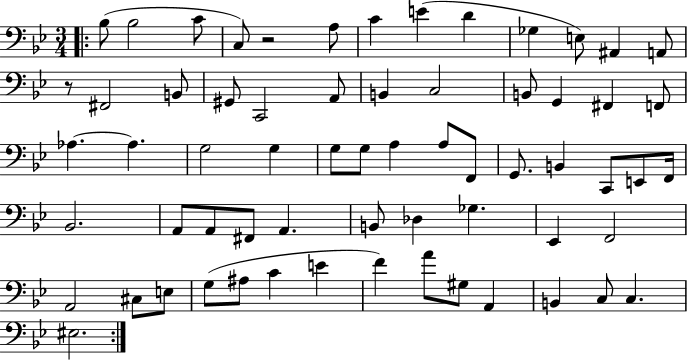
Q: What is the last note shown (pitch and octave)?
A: E#3